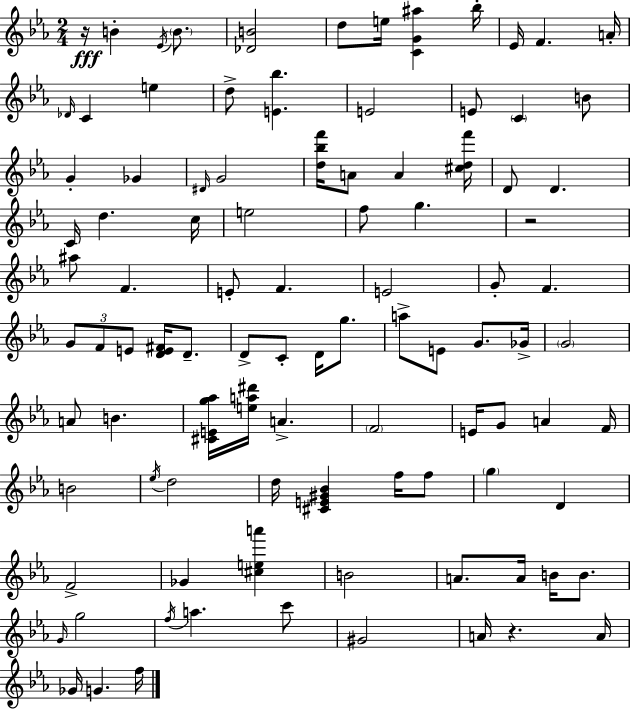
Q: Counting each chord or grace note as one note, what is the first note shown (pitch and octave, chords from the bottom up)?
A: B4